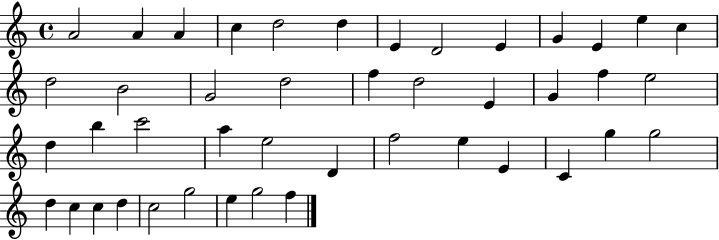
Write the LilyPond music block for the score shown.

{
  \clef treble
  \time 4/4
  \defaultTimeSignature
  \key c \major
  a'2 a'4 a'4 | c''4 d''2 d''4 | e'4 d'2 e'4 | g'4 e'4 e''4 c''4 | \break d''2 b'2 | g'2 d''2 | f''4 d''2 e'4 | g'4 f''4 e''2 | \break d''4 b''4 c'''2 | a''4 e''2 d'4 | f''2 e''4 e'4 | c'4 g''4 g''2 | \break d''4 c''4 c''4 d''4 | c''2 g''2 | e''4 g''2 f''4 | \bar "|."
}